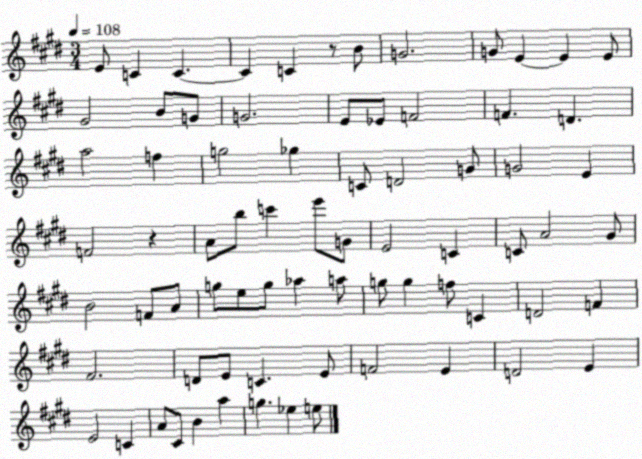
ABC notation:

X:1
T:
M:3/4
L:1/8
Q:1/4=108
K:E
E =C2 =C3- | =C2 =C2 z B | =G6 | =G E2- E2 E |
G4 B =G | =G6 | E _E =F4 | =F3 =D3 |
a4 =f2 | =g4 _g2 | =C =D4 =G | =G4 E2 |
=F4 z2 | A b =c'2 e' =G | E4 =C2 | =C A4 G |
B4 =F A | =g e =g _a2 =a | =g =g2 =f =C2 | =D4 =F2 |
F6 | =D E =C3 E | =F4 E2 | =D4 E2 |
E4 =C2 | A C B2 a2 | =g3 _e2 =e |]